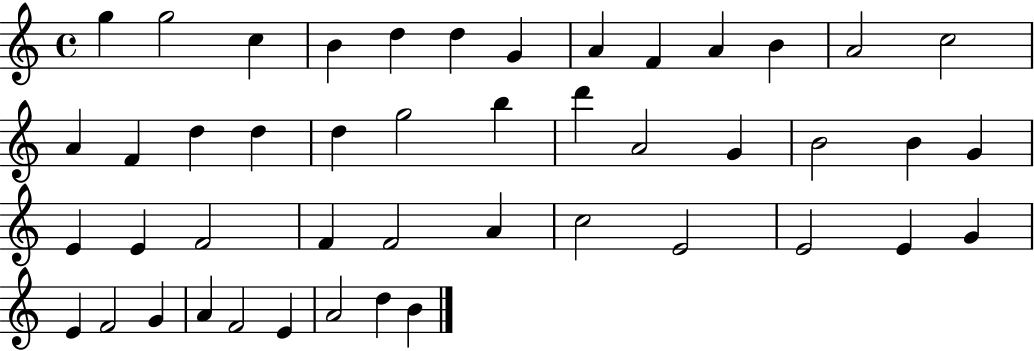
{
  \clef treble
  \time 4/4
  \defaultTimeSignature
  \key c \major
  g''4 g''2 c''4 | b'4 d''4 d''4 g'4 | a'4 f'4 a'4 b'4 | a'2 c''2 | \break a'4 f'4 d''4 d''4 | d''4 g''2 b''4 | d'''4 a'2 g'4 | b'2 b'4 g'4 | \break e'4 e'4 f'2 | f'4 f'2 a'4 | c''2 e'2 | e'2 e'4 g'4 | \break e'4 f'2 g'4 | a'4 f'2 e'4 | a'2 d''4 b'4 | \bar "|."
}